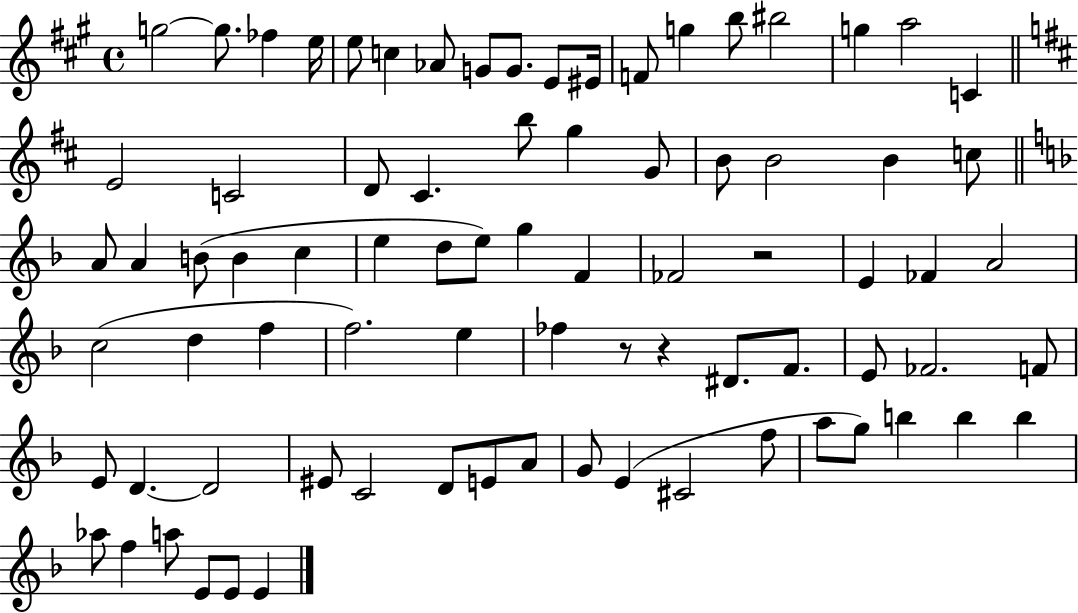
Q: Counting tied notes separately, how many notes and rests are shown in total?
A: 80